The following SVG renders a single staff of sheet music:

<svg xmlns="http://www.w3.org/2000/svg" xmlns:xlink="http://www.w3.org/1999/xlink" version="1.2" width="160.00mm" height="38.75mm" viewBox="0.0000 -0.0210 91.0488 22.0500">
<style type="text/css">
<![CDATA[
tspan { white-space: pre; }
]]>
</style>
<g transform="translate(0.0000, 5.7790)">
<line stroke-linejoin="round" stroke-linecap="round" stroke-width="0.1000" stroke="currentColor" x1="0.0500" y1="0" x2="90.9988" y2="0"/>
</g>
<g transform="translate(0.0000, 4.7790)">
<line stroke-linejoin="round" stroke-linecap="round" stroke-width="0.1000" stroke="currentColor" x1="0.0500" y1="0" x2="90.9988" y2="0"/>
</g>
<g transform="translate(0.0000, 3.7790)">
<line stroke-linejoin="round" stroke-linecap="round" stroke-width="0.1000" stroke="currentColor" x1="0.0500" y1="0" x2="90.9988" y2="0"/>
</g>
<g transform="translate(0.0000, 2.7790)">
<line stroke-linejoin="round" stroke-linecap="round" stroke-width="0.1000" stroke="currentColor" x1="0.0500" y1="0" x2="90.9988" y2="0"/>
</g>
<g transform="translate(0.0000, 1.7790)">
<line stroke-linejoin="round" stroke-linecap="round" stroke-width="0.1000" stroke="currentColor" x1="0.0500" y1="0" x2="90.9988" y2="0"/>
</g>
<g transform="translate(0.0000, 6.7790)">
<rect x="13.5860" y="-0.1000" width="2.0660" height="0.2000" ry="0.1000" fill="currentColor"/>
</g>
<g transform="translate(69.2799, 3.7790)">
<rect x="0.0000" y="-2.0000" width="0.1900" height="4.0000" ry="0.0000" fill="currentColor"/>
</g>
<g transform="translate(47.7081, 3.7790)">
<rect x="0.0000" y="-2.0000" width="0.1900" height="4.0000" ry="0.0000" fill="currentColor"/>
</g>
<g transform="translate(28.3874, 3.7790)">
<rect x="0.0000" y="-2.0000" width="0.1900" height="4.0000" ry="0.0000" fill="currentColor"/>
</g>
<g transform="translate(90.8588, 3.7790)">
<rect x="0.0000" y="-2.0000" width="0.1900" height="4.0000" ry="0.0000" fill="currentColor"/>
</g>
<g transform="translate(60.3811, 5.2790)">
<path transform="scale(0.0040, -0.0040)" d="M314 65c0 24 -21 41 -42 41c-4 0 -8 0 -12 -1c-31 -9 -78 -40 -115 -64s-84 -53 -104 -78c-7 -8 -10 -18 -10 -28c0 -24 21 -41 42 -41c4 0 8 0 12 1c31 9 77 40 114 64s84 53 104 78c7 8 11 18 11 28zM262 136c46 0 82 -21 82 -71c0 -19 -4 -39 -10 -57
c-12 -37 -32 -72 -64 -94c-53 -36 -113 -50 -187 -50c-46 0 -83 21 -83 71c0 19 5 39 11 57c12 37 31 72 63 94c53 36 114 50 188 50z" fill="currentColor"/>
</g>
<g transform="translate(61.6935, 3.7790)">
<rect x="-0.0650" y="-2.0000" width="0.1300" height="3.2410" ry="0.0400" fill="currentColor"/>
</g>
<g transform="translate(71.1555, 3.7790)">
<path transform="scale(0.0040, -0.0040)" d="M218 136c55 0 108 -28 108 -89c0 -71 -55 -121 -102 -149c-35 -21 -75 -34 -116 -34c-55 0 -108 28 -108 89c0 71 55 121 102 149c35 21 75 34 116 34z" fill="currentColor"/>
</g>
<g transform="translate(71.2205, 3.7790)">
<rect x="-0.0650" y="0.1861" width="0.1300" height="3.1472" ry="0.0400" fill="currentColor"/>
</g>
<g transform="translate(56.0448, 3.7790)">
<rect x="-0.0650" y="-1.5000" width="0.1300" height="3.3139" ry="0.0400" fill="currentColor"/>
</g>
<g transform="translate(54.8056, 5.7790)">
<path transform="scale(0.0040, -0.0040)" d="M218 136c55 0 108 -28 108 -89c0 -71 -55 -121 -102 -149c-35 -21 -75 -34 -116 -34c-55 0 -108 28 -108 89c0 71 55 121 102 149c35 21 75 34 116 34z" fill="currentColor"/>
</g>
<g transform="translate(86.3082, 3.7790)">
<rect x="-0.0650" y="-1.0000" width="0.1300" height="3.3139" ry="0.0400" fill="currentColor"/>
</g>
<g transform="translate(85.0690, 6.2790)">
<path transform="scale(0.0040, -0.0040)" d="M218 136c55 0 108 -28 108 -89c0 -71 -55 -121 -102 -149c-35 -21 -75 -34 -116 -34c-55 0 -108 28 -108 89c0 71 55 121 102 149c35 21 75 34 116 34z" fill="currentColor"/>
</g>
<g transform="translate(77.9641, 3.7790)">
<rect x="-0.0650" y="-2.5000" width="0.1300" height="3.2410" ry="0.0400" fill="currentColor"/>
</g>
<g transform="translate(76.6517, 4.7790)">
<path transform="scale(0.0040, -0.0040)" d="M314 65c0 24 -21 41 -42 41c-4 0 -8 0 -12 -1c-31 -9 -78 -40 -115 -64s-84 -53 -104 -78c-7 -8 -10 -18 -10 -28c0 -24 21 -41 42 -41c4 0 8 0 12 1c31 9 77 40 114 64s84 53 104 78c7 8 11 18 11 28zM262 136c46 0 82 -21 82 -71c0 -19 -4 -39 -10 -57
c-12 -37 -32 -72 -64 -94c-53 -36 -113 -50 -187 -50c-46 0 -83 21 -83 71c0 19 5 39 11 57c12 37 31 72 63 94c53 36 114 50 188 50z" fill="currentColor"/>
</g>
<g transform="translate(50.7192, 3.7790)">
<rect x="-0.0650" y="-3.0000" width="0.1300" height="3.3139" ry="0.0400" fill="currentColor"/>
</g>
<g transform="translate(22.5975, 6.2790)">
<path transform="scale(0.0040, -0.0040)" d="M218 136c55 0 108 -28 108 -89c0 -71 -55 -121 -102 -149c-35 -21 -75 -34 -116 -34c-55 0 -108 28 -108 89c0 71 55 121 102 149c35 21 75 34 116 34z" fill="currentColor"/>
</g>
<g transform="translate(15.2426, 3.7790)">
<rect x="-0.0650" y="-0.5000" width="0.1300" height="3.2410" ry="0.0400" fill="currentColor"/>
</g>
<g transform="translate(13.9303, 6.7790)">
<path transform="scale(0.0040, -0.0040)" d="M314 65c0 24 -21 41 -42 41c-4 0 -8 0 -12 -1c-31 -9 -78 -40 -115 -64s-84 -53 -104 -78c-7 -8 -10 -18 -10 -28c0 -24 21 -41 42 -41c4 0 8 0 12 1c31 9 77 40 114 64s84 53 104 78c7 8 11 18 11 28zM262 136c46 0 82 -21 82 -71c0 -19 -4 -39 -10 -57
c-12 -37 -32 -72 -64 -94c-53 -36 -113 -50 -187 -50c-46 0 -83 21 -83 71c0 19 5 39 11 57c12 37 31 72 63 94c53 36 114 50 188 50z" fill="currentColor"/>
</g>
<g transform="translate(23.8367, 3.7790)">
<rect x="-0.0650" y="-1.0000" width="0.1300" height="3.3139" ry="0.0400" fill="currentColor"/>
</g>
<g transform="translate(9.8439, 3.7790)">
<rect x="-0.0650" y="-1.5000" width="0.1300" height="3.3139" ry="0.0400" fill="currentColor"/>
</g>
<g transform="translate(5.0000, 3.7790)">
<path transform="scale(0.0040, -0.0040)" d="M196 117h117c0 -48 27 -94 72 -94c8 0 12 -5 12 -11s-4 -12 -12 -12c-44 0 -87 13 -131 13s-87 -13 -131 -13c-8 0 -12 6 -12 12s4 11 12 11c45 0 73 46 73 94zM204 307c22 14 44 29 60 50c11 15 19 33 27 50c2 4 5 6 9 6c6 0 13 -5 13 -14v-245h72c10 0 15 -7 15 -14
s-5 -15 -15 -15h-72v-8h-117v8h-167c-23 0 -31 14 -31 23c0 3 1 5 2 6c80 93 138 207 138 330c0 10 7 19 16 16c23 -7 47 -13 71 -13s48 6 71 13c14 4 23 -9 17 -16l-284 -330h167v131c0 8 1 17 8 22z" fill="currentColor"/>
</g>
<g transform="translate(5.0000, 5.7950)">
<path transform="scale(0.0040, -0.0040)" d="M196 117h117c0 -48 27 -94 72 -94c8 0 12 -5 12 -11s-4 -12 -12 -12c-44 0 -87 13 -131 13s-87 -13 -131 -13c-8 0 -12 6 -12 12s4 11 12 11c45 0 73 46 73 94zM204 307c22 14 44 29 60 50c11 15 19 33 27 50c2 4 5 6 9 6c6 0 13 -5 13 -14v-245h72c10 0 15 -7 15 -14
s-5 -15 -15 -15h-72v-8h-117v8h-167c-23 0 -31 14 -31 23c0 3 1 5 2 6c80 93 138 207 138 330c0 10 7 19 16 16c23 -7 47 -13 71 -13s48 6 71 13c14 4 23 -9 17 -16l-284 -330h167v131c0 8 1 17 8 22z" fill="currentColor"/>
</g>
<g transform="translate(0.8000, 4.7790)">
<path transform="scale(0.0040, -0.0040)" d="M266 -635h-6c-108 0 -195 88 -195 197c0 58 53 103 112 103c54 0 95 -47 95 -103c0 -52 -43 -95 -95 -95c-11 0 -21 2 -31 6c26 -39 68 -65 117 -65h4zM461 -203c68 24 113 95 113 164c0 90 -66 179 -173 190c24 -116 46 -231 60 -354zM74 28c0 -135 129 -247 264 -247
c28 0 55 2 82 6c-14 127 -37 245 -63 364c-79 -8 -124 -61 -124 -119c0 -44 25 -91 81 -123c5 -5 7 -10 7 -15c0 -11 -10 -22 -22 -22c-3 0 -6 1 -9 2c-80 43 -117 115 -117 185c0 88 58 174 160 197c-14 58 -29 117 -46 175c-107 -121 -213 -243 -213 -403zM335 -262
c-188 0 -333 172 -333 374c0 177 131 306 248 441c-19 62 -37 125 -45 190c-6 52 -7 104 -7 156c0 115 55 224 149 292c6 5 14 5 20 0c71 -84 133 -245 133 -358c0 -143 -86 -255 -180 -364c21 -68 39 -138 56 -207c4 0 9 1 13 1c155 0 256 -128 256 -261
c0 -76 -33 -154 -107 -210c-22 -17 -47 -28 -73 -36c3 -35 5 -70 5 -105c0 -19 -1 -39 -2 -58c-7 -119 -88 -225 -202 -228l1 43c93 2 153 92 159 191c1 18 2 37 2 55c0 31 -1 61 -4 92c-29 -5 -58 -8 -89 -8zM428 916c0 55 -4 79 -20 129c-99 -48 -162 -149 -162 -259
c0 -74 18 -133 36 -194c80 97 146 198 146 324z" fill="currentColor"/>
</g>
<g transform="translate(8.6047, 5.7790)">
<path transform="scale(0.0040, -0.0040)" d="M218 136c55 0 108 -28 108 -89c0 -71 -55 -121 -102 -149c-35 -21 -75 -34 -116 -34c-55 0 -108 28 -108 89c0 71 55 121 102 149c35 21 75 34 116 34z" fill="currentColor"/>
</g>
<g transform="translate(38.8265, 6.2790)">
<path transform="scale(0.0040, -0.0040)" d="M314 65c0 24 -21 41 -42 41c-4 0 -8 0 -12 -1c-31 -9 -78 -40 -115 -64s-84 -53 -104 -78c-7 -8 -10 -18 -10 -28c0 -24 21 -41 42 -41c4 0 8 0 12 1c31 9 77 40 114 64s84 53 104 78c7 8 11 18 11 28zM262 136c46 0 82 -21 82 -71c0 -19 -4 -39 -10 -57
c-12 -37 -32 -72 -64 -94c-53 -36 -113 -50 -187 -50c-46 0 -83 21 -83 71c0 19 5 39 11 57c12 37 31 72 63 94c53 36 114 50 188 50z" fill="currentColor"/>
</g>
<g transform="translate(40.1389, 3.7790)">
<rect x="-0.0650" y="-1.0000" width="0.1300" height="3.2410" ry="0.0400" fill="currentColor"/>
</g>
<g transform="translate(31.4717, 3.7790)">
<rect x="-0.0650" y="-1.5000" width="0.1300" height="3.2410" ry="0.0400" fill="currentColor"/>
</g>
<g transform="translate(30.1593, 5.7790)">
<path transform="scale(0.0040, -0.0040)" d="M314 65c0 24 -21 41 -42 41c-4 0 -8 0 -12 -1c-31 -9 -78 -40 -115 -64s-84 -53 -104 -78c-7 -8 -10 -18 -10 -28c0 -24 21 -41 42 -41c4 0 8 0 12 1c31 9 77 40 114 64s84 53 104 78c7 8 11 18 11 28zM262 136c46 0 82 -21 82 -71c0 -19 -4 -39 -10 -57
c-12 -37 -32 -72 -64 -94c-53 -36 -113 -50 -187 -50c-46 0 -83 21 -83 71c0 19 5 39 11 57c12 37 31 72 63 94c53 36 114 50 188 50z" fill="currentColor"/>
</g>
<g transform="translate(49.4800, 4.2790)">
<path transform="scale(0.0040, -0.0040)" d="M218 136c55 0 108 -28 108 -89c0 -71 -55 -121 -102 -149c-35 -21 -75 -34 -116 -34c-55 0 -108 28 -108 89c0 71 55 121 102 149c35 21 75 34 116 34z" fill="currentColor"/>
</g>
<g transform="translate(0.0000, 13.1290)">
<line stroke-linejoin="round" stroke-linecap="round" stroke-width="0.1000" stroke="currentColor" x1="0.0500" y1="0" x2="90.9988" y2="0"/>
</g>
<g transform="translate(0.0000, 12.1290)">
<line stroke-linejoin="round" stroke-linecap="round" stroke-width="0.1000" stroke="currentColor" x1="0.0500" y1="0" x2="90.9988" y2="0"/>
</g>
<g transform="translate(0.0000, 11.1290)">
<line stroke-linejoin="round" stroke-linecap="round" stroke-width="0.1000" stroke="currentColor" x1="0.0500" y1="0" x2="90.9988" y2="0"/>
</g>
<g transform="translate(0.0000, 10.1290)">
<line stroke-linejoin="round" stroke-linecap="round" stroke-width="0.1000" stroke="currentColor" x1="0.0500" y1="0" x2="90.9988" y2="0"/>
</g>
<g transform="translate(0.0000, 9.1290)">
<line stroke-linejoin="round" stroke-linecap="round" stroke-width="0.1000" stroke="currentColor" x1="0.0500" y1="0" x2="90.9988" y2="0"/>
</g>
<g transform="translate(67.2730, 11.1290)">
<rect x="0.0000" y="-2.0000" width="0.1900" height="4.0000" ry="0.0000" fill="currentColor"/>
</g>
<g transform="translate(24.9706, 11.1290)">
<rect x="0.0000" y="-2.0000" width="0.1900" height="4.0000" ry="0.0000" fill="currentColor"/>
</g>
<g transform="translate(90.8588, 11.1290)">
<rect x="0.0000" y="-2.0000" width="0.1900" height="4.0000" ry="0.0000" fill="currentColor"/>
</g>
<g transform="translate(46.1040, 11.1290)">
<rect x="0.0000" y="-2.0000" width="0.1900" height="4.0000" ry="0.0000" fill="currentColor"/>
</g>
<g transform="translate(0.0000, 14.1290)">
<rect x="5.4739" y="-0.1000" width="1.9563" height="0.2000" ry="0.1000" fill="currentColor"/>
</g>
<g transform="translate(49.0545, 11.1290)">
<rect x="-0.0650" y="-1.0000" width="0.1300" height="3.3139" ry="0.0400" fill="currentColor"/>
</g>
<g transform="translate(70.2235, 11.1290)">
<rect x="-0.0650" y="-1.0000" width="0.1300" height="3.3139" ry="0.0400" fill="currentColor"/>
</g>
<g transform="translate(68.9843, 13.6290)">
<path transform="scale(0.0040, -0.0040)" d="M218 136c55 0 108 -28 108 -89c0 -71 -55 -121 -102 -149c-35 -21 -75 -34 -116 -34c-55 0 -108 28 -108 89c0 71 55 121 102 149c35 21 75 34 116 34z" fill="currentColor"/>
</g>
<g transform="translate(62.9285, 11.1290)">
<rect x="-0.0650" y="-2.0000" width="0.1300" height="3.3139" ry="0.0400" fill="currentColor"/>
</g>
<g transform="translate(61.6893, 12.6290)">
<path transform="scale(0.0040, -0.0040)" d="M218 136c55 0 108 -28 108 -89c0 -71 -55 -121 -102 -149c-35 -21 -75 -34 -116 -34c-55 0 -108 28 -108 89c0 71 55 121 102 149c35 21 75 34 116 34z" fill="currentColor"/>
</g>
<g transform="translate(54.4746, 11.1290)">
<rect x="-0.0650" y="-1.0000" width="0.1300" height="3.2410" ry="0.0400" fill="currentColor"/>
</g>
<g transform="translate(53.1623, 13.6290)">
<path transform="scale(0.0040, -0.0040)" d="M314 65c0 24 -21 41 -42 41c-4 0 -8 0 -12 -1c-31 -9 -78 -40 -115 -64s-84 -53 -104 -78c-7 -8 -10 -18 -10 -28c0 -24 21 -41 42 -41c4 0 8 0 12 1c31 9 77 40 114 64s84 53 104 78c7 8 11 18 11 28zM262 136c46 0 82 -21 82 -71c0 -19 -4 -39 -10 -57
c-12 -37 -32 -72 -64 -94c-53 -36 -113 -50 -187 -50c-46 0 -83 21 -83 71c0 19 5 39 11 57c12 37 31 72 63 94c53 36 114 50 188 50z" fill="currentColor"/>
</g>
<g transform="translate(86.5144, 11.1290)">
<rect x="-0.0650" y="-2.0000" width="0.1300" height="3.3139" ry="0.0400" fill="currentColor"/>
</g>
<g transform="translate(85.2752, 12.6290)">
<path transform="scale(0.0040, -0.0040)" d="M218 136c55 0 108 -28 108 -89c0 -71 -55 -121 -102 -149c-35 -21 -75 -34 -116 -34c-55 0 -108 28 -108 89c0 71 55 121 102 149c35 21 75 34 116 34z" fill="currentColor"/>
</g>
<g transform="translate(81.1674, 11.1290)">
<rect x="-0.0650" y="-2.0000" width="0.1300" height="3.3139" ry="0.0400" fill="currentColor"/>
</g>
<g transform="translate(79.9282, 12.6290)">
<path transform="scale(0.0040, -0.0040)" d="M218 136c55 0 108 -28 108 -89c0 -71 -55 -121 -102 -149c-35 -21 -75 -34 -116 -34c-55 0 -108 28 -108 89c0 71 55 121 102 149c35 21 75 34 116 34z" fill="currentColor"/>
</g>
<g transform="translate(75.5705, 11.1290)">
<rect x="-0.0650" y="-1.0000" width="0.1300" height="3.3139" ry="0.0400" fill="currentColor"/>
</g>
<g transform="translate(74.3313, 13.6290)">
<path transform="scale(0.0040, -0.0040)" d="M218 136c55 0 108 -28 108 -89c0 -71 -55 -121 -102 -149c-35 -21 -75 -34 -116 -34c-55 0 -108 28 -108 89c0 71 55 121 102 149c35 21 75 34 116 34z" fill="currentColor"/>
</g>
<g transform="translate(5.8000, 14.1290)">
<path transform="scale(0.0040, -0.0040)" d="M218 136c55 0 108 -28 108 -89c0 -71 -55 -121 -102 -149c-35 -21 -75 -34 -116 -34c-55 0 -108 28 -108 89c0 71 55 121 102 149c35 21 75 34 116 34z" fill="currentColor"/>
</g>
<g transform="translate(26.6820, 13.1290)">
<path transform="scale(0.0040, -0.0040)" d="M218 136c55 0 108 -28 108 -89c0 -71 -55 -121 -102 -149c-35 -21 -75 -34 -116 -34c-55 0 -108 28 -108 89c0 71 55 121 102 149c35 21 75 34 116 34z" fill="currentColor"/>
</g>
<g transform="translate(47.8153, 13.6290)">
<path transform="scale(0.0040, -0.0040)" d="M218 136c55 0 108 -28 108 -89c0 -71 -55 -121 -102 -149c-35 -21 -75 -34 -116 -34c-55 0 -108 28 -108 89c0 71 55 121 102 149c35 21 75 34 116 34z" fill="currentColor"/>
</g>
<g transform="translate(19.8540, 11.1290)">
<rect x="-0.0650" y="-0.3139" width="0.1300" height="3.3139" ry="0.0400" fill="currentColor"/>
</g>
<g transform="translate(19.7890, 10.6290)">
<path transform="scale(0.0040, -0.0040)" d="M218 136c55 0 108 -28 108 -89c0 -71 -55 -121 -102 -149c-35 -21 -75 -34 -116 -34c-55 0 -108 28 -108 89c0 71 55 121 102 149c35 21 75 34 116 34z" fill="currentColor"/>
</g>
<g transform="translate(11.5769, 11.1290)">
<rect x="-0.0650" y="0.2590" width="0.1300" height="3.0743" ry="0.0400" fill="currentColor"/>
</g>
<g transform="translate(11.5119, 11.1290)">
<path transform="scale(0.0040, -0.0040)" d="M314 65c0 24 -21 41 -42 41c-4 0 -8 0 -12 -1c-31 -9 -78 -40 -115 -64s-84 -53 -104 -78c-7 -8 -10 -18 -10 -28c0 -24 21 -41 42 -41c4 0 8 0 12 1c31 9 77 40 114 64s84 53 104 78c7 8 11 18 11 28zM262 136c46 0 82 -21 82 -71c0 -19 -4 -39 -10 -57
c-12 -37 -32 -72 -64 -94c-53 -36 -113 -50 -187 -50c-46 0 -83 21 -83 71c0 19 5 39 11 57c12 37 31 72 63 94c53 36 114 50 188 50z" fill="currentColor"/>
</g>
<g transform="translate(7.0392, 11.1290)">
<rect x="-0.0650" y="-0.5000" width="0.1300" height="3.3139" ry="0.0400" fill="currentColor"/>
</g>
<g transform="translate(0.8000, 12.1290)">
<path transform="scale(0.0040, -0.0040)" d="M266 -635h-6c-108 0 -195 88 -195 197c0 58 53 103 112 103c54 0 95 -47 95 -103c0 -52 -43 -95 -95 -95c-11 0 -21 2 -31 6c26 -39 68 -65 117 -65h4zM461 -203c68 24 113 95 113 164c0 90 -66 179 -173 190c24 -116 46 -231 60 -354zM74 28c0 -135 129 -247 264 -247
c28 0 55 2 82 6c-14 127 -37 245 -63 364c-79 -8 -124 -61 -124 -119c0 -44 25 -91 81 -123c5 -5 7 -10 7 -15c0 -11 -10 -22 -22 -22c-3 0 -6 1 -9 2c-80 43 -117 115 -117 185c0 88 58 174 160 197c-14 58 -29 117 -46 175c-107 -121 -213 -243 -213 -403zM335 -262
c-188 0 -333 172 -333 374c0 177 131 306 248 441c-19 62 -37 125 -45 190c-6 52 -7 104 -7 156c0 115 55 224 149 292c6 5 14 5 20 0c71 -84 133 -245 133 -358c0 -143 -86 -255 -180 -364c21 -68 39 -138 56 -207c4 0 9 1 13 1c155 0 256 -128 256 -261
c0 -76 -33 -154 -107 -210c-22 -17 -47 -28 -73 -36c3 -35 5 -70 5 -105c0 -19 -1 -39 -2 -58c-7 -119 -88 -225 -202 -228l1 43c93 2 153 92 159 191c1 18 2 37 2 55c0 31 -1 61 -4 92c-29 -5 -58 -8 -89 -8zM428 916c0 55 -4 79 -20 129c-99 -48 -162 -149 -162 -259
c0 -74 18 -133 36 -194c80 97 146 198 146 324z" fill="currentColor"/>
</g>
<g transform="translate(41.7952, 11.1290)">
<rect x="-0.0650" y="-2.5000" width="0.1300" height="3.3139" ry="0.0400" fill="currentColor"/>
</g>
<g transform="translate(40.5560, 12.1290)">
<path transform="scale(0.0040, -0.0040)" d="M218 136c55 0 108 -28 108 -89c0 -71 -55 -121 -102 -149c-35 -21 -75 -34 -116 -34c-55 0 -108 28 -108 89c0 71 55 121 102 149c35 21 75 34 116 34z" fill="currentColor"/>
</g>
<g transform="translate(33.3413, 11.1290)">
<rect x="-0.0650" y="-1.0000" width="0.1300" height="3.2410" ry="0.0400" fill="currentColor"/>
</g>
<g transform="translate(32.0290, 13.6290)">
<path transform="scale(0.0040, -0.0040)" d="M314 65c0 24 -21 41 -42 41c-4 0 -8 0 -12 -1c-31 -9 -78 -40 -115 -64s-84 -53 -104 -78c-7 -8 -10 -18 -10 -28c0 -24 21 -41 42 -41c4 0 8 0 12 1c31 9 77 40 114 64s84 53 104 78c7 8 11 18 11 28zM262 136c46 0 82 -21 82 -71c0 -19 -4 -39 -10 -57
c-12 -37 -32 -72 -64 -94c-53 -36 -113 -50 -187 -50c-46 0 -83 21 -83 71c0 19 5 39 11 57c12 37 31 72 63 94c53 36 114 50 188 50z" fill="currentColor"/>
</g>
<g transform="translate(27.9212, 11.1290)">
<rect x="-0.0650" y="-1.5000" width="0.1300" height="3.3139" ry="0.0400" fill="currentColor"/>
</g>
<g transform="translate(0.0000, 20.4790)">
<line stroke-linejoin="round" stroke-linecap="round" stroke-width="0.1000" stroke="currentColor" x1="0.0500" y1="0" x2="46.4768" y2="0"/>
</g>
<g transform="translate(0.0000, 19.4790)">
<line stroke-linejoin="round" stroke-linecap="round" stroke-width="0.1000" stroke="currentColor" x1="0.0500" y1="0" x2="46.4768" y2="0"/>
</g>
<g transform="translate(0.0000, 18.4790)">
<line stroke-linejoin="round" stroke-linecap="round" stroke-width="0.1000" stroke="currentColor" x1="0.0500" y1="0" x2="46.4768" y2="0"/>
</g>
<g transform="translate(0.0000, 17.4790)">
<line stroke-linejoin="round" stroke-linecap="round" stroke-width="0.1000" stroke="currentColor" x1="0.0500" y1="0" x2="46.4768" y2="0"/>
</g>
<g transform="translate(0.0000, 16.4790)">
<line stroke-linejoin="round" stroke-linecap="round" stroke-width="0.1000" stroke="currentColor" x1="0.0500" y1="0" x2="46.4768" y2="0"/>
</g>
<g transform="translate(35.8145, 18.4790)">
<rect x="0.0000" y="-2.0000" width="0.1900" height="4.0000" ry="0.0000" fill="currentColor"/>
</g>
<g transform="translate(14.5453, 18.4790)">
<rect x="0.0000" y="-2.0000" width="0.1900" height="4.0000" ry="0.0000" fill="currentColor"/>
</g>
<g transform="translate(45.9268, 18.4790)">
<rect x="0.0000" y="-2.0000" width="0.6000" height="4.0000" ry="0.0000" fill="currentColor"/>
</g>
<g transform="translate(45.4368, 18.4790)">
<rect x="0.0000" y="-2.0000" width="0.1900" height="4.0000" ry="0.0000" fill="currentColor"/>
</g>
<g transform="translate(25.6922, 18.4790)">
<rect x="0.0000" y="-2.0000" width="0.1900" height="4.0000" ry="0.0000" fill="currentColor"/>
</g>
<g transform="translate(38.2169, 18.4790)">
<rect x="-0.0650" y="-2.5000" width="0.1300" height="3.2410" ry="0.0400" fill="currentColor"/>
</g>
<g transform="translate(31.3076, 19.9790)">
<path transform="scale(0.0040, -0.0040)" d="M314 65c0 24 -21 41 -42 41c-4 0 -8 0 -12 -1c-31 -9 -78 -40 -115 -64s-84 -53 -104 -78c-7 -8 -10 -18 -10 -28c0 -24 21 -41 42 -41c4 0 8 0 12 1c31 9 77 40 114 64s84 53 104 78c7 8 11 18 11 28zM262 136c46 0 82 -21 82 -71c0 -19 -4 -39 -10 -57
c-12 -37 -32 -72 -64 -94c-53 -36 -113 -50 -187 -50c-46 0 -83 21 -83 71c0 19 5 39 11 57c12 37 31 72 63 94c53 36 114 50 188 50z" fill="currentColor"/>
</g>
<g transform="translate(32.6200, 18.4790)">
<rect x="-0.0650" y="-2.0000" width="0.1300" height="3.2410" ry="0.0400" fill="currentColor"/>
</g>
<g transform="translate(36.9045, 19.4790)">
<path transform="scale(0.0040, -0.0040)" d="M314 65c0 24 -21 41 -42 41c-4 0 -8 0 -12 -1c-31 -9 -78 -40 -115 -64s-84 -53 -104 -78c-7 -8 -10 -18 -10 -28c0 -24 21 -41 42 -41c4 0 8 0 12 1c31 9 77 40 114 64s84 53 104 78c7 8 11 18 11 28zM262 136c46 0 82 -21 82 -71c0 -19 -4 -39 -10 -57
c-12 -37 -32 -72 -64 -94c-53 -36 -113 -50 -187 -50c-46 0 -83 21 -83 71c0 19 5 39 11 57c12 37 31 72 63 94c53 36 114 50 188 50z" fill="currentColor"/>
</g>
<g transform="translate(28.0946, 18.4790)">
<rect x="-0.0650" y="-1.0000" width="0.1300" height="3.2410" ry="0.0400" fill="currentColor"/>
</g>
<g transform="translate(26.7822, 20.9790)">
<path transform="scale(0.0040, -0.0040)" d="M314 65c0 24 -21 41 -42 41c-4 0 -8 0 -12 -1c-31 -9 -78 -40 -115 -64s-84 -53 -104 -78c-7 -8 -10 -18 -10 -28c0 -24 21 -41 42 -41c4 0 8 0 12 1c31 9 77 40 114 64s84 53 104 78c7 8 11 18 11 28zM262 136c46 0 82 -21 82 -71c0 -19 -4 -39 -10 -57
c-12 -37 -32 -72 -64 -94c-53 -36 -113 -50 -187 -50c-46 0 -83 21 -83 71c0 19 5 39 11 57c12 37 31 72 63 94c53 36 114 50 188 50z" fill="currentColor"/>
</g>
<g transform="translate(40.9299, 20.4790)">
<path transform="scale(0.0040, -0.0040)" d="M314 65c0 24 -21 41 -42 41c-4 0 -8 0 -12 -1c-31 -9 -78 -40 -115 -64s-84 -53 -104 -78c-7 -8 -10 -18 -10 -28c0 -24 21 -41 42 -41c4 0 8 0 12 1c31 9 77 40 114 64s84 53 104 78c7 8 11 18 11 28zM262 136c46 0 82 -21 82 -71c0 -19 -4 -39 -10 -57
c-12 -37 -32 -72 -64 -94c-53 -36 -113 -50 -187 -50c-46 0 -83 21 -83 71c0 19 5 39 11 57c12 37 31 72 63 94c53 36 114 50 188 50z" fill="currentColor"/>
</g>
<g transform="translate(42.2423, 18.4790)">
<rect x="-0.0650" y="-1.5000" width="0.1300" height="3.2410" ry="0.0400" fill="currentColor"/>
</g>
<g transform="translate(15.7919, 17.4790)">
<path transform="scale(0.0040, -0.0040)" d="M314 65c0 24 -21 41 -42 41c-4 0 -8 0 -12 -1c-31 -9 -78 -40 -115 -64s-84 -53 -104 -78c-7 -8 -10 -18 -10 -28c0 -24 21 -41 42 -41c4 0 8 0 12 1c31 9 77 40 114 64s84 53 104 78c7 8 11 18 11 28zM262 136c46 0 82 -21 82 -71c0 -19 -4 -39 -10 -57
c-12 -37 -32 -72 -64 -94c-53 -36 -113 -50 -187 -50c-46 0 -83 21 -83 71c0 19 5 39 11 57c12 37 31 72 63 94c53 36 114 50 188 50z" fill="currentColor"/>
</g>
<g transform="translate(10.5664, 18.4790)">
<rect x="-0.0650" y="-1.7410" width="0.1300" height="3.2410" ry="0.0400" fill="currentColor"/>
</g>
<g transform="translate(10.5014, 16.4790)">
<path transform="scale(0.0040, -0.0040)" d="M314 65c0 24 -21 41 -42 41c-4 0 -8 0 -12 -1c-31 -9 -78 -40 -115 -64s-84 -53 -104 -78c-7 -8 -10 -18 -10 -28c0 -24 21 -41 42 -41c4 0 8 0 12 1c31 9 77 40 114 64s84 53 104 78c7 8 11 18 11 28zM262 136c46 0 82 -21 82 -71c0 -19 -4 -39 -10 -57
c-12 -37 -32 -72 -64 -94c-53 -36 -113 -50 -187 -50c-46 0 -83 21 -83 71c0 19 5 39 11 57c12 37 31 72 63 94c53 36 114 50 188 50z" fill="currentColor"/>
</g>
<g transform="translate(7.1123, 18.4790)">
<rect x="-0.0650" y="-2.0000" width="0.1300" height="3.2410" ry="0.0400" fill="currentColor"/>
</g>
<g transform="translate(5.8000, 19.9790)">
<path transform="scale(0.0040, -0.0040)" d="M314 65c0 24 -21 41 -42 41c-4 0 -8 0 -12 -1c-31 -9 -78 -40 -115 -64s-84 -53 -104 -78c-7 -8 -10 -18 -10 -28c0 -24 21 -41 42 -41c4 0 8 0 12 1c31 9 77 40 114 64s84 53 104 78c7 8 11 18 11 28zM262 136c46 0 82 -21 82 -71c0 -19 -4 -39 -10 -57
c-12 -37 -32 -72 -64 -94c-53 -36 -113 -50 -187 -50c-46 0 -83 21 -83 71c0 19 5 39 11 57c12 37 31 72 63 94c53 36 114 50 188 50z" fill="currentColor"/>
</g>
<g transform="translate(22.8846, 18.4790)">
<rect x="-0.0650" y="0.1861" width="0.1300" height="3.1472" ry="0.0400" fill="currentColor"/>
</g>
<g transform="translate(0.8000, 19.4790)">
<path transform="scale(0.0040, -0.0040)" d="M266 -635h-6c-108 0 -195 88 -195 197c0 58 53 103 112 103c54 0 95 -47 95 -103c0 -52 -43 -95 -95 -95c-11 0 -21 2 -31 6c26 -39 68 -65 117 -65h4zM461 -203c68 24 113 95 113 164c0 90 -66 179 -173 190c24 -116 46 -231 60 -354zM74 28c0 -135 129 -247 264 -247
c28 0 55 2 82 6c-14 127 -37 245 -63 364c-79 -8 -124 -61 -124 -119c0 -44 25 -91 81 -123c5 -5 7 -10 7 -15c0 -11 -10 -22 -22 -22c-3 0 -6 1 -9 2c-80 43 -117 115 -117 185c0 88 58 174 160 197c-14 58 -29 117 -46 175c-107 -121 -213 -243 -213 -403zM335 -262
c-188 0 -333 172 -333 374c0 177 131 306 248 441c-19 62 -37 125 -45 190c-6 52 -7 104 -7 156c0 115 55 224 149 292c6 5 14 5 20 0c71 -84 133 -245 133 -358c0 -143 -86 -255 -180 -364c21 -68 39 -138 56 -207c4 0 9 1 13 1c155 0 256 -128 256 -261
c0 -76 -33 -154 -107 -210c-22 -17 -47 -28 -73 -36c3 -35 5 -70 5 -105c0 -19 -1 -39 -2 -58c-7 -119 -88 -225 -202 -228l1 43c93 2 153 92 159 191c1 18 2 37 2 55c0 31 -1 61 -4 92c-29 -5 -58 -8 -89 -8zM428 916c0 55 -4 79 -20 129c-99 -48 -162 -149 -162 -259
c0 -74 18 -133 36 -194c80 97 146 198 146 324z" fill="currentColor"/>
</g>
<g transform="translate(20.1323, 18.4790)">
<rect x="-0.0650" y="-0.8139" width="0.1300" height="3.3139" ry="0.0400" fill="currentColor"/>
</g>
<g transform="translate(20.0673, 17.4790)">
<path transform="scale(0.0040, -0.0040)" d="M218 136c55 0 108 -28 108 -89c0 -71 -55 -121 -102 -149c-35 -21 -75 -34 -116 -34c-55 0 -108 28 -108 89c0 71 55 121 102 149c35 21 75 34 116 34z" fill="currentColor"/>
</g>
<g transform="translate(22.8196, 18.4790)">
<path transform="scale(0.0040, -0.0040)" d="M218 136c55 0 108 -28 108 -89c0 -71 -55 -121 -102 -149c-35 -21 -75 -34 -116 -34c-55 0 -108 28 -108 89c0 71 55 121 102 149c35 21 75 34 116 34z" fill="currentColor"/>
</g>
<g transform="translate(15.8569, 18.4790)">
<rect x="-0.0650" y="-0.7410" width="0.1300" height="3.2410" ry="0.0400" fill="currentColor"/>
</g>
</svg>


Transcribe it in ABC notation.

X:1
T:
M:4/4
L:1/8
K:C
E2 C4 D2 | E4 D4 | A2 E2 F4 | B2 G4 D2 |
C2 B4 c2 | E2 D4 G2 | D2 D4 F2 | D2 D2 F2 F2 |
F4 f4 | d4 d2 B2 | D4 F4 | G4 E4 |]